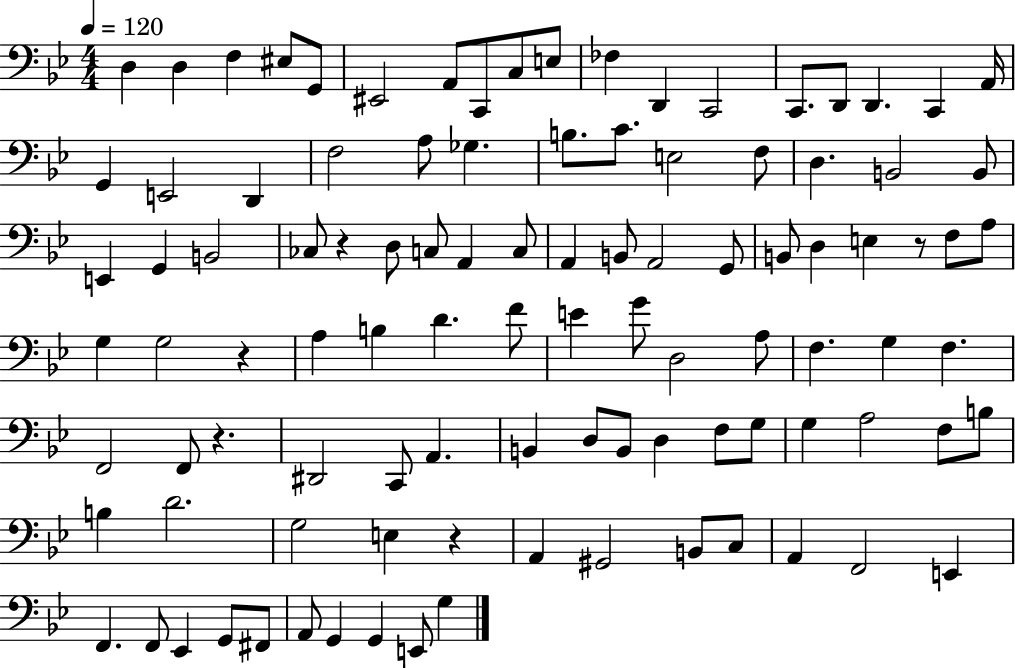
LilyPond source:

{
  \clef bass
  \numericTimeSignature
  \time 4/4
  \key bes \major
  \tempo 4 = 120
  d4 d4 f4 eis8 g,8 | eis,2 a,8 c,8 c8 e8 | fes4 d,4 c,2 | c,8. d,8 d,4. c,4 a,16 | \break g,4 e,2 d,4 | f2 a8 ges4. | b8. c'8. e2 f8 | d4. b,2 b,8 | \break e,4 g,4 b,2 | ces8 r4 d8 c8 a,4 c8 | a,4 b,8 a,2 g,8 | b,8 d4 e4 r8 f8 a8 | \break g4 g2 r4 | a4 b4 d'4. f'8 | e'4 g'8 d2 a8 | f4. g4 f4. | \break f,2 f,8 r4. | dis,2 c,8 a,4. | b,4 d8 b,8 d4 f8 g8 | g4 a2 f8 b8 | \break b4 d'2. | g2 e4 r4 | a,4 gis,2 b,8 c8 | a,4 f,2 e,4 | \break f,4. f,8 ees,4 g,8 fis,8 | a,8 g,4 g,4 e,8 g4 | \bar "|."
}